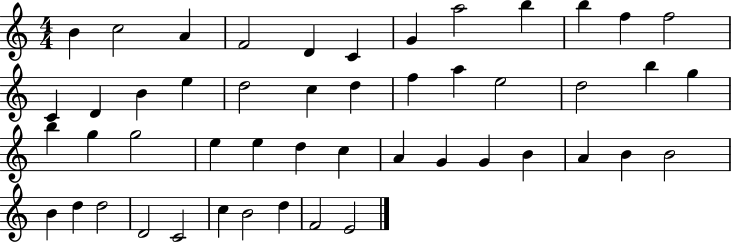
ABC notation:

X:1
T:
M:4/4
L:1/8
K:C
B2 c4 A2 | F4 D2 C2 | G2 a4 b2 | b2 f2 f4 |
C2 D2 B2 e2 | d4 c2 d2 | f2 a2 e4 | d4 b2 g2 |
b2 g2 g4 | e2 e2 d2 c2 | A2 G2 G2 B2 | A2 B2 B4 |
B2 d2 d4 | D4 C4 | c2 B4 d2 | F4 E4 |]